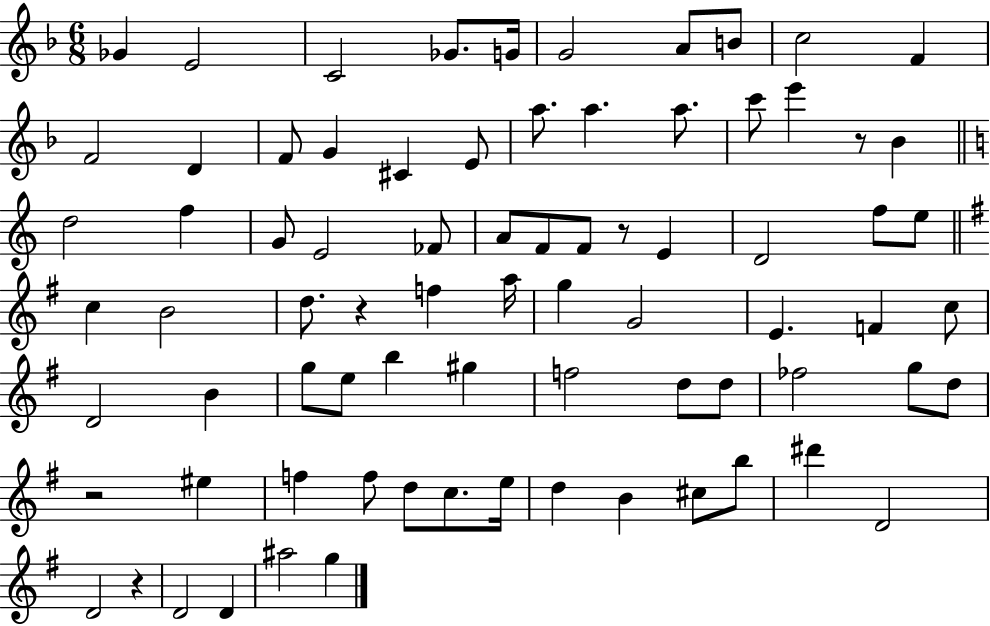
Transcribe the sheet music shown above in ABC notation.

X:1
T:
M:6/8
L:1/8
K:F
_G2 E4 | C4 _G3/2 =G/2 | G4 A =B | c4 F2 |
F4 D2 | F G2 ^C2 E | a3/2 a3 a3/2 | c' e'2 z B2 ||
K:Am
d4 f2 | G E4 _F | A F F z E2 | D4 f e ||
K:G
c2 B4 | d3/2 z2 =f2 a/2 | g2 G4 | E3 =F2 c |
D4 B2 | g e b2 ^g2 | =f4 d d | _f4 g d |
z4 ^e2 | =f2 =f d c3/2 e/2 | d2 B2 ^c b | ^d'2 =D4 |
D4 z2 | D4 D2 | ^a4 g2 |]